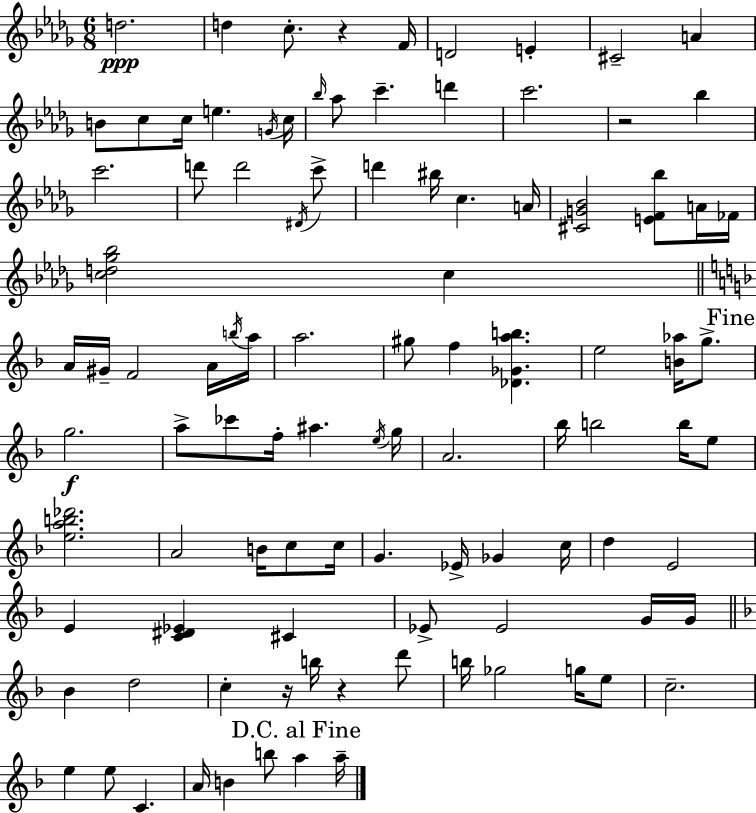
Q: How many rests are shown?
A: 4